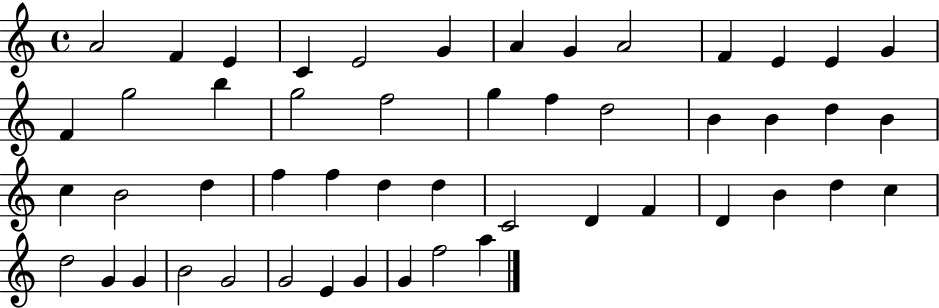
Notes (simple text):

A4/h F4/q E4/q C4/q E4/h G4/q A4/q G4/q A4/h F4/q E4/q E4/q G4/q F4/q G5/h B5/q G5/h F5/h G5/q F5/q D5/h B4/q B4/q D5/q B4/q C5/q B4/h D5/q F5/q F5/q D5/q D5/q C4/h D4/q F4/q D4/q B4/q D5/q C5/q D5/h G4/q G4/q B4/h G4/h G4/h E4/q G4/q G4/q F5/h A5/q